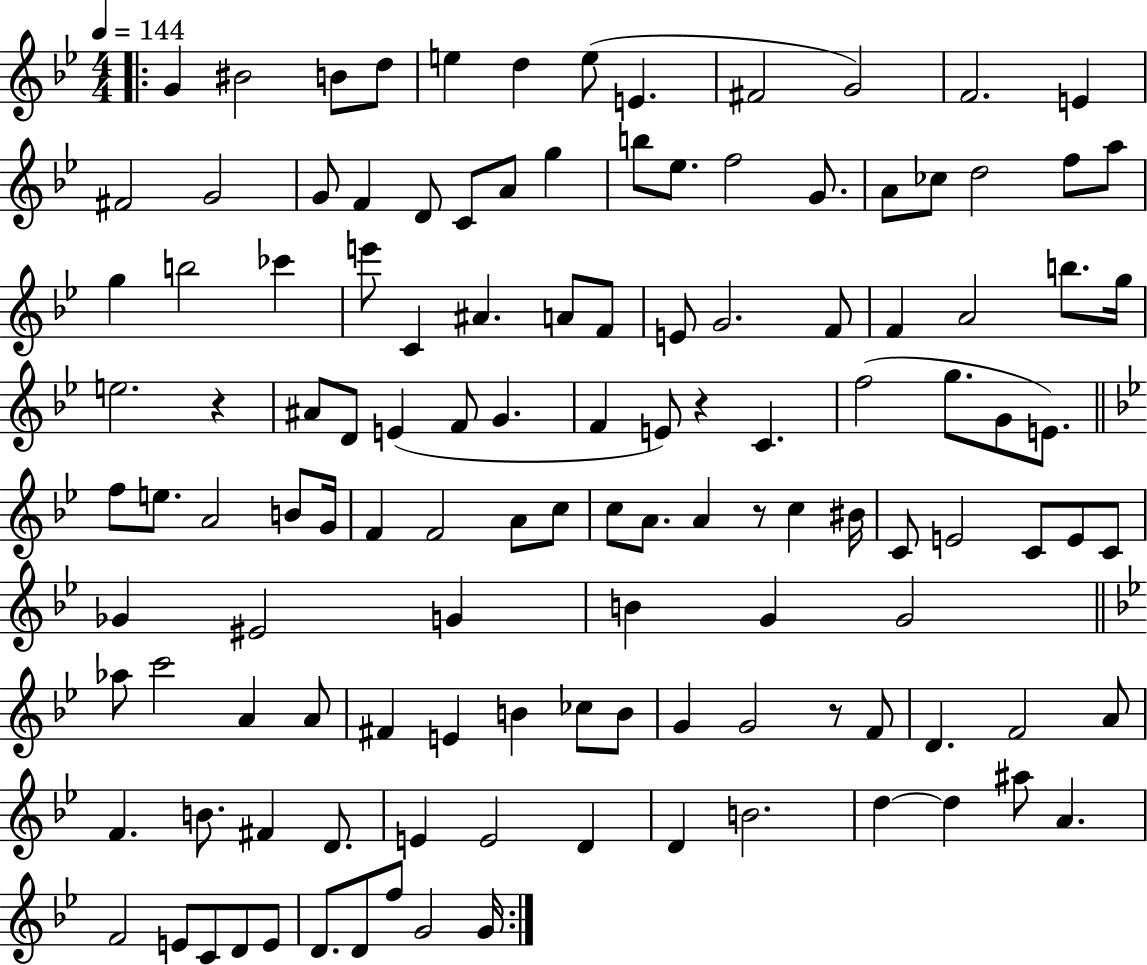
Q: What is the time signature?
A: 4/4